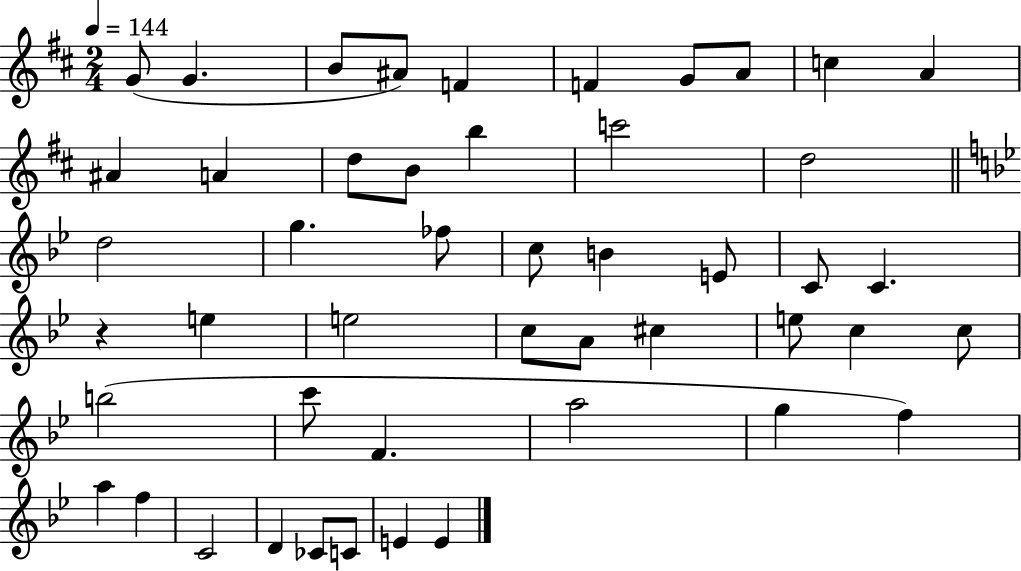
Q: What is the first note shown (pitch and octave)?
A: G4